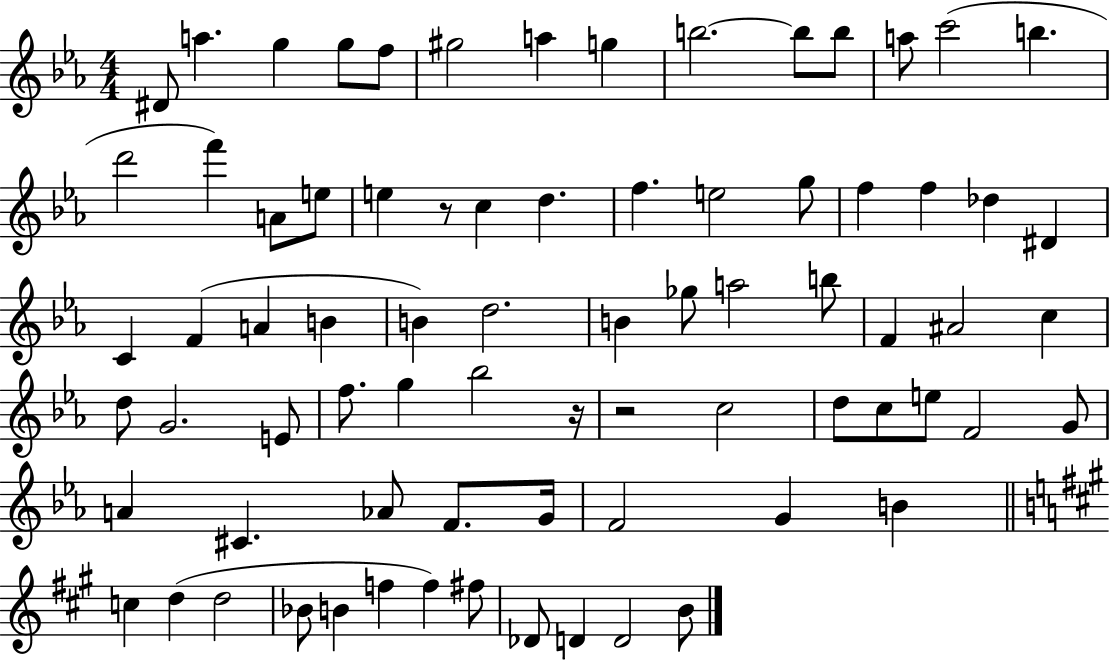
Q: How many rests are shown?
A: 3